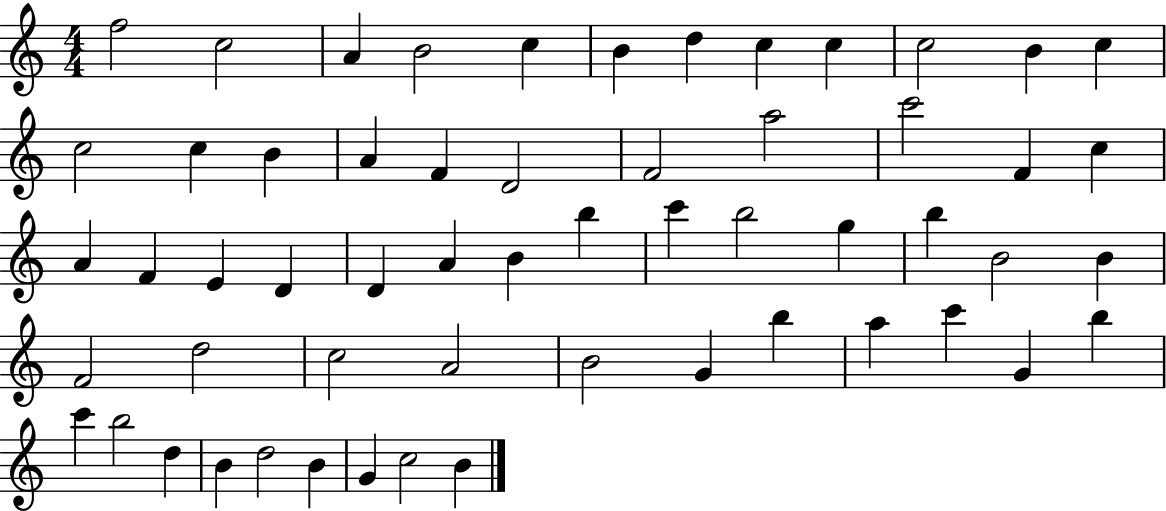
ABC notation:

X:1
T:
M:4/4
L:1/8
K:C
f4 c4 | A2 B4 c2 | B2 d2 c2 c2 | c4 B2 c2 |
c4 c2 B2 | A2 F2 D4 | F4 a4 | c'4 F2 c2 |
A2 F2 E2 D2 | D2 A2 B2 b2 | c'2 b4 g2 | b2 B4 B2 |
F4 d4 | c4 A4 | B4 G2 b2 | a2 c'2 G2 b2 |
c'2 b4 d2 | B2 d4 B2 | G2 c4 B2 |]